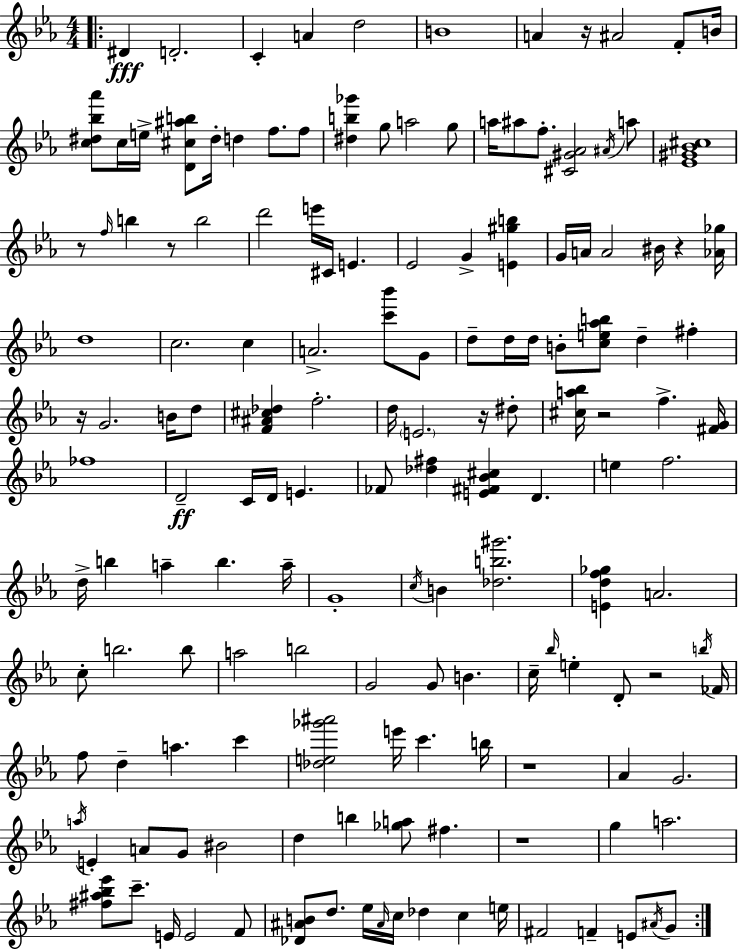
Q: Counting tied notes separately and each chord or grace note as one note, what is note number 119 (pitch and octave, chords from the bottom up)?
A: B#4